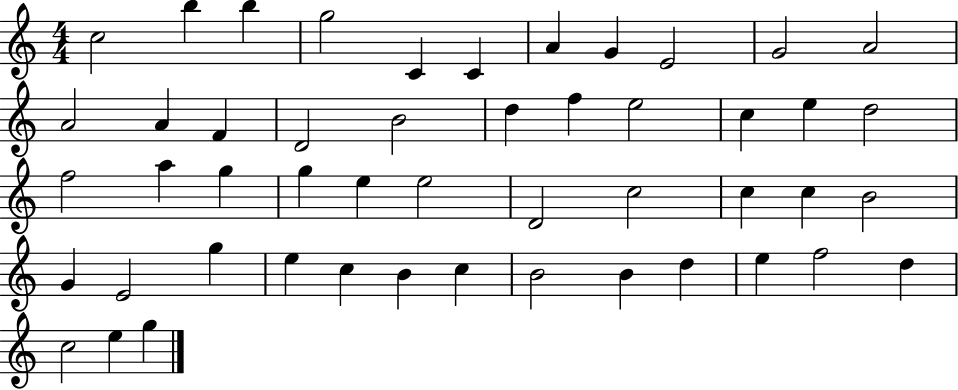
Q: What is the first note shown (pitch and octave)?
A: C5